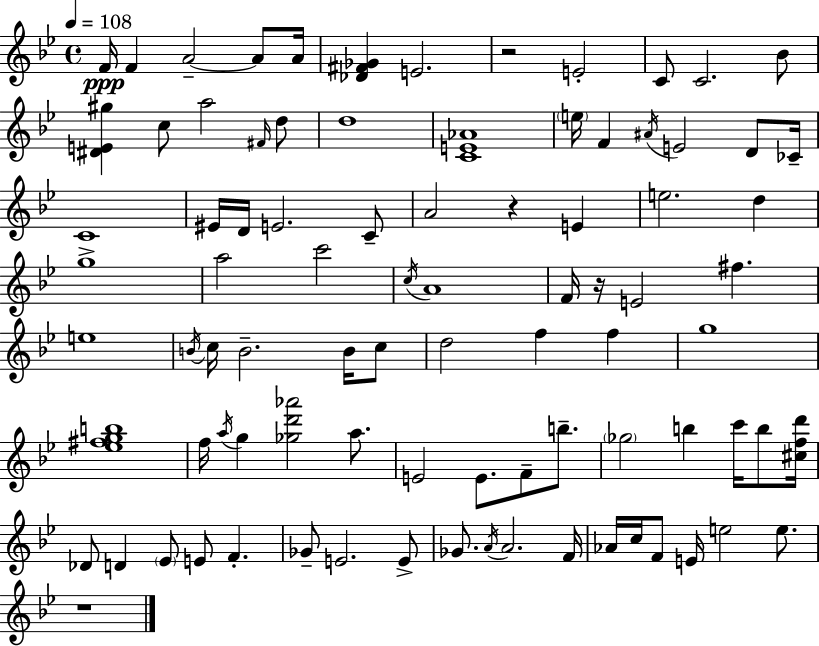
X:1
T:
M:C
L:1/8
Q:1/4=108
K:Gm
!ppp!F/2 F2 !tenuto!A4- A A/2 | [_D^F_G]2 =E6 | z4 .=E4 | C C6 B |
[^D=E^g]2 c a4 {^F/2} =d | d8 | [C=E_A]8 | =e/2 F2 {/^A/2} =E4 D !tenuto!_C/2 |
C8 | ^E/2 D/2 =E6 !tenuto!C | A4 z2 =E2 | =e6 d2 |
!accent!g8 | a4 c'4 | {/c/2} A8 | F/2 z/2 =E4 ^f3 |
=e8 | {/=B/2} c/2 !tenuto!=B6 =B/2 c | d4 f2 f2 | g8 |
[e^fg=b]8 | f/2 {/a/2} g2 [_gd'_a']4 =a3/2 | =E4 =E3/2 !tenuto!F !tenuto!=b3/2 | _g4 =b2 c'/2 =b [^cfd']/2 |
_D =D2 E =E .F3 | !tenuto!_G =E6 !accent!=E | _G3/2 {/A/2} A6 F/2 | _A/2 c/2 F =E/2 =e4 =e3/2 |
z8 |]